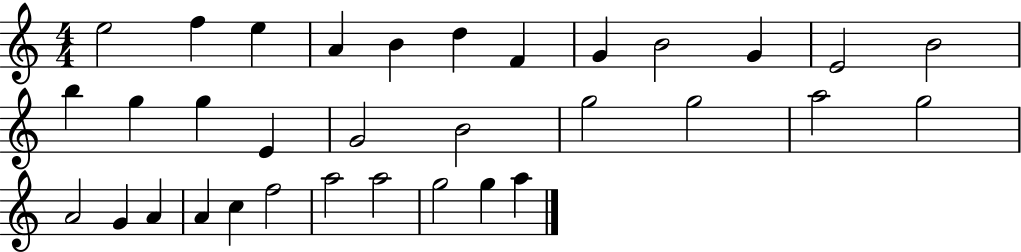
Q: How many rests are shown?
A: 0